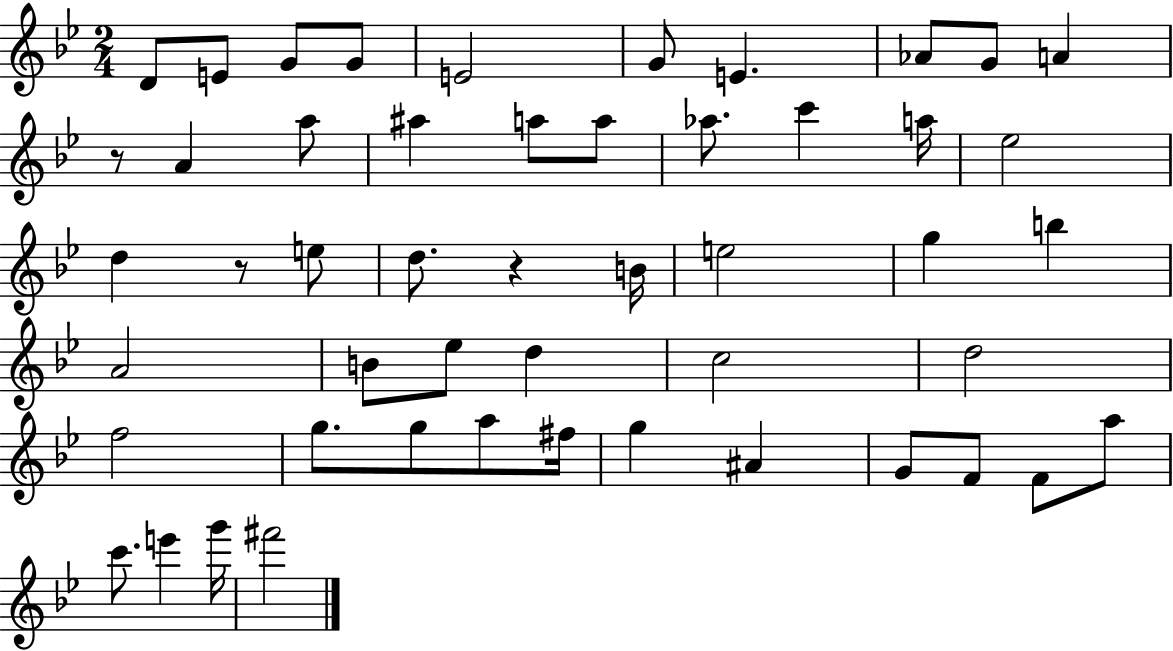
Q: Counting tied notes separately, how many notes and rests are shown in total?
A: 50